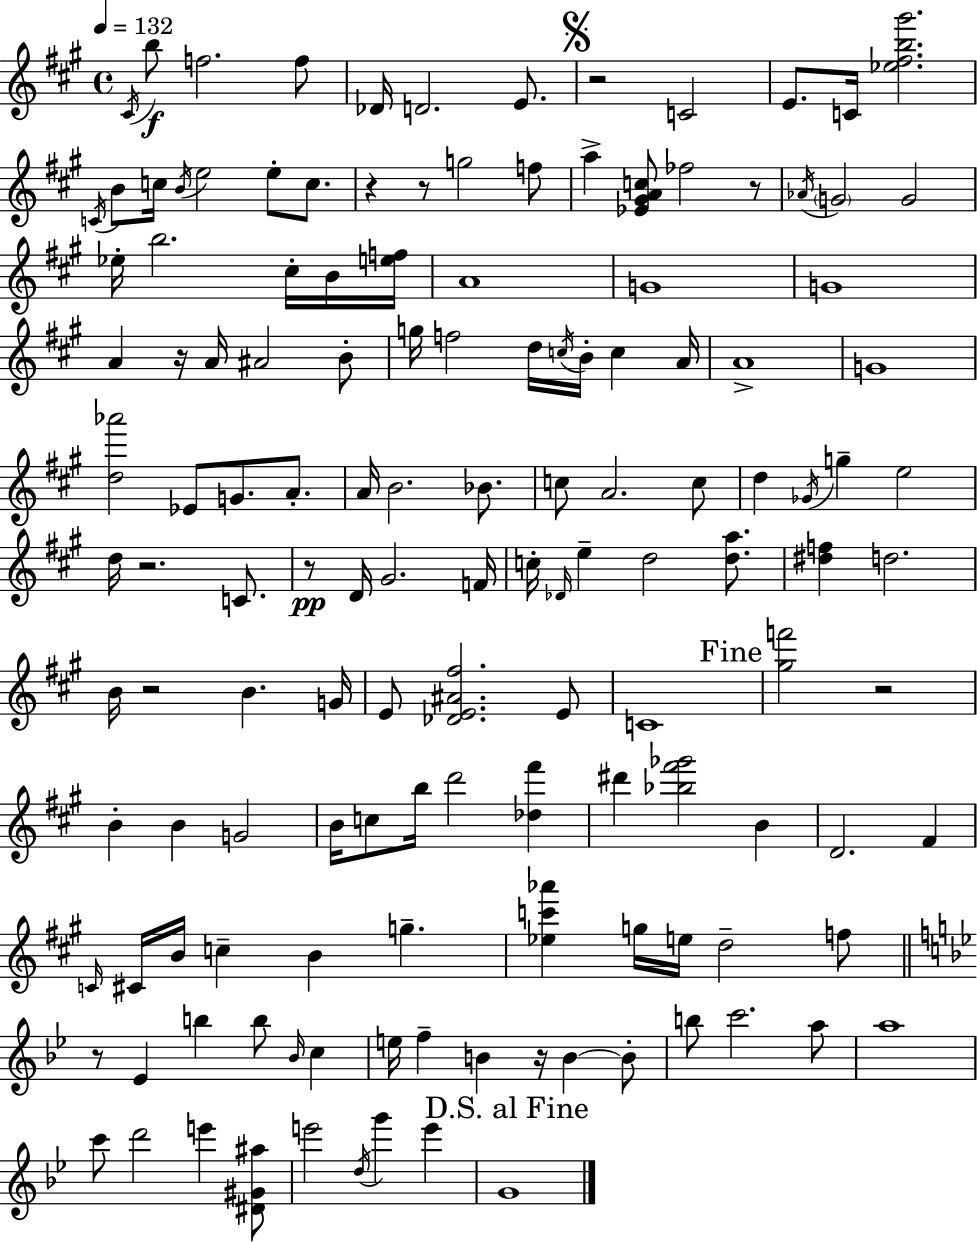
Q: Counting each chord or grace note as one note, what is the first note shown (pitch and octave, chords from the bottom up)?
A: C#4